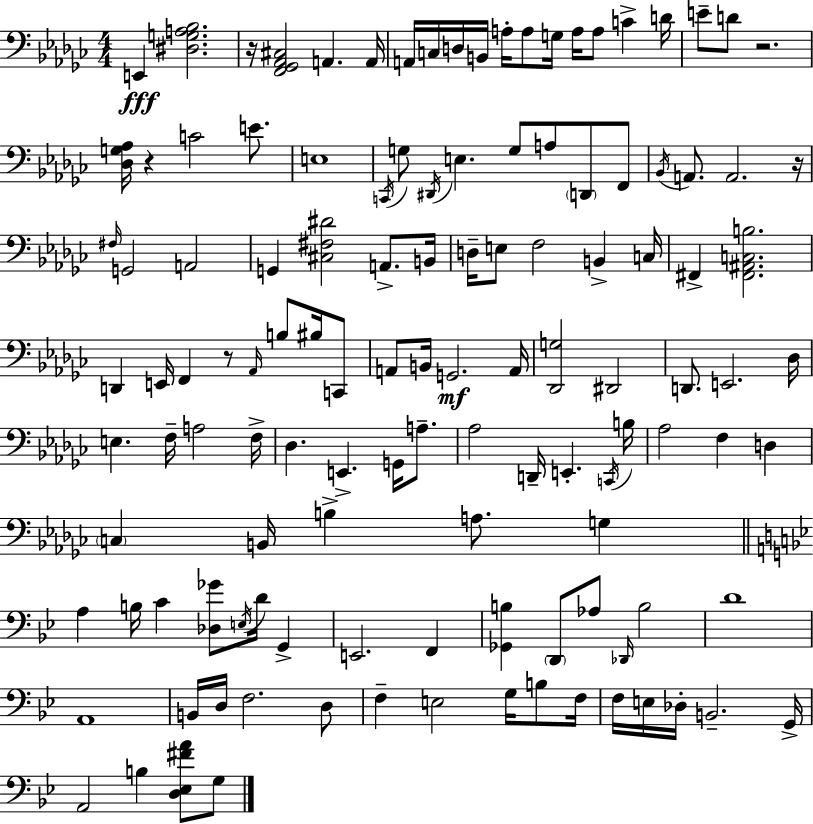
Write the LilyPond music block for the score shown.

{
  \clef bass
  \numericTimeSignature
  \time 4/4
  \key ees \minor
  e,4\fff <dis g a bes>2. | r16 <f, ges, aes, cis>2 a,4. a,16 | a,16 c16 d16 b,16 a16-. a8 g16 a16 a8 c'4-> d'16 | e'8-- d'8 r2. | \break <des g aes>16 r4 c'2 e'8. | e1 | \acciaccatura { c,16 } g8 \acciaccatura { dis,16 } e4. g8 a8 \parenthesize d,8 f,8 | \acciaccatura { bes,16 } a,8. a,2. r16 | \break \grace { fis16 } g,2 a,2 | g,4 <cis fis dis'>2 a,8.-> b,16 | d16-- e8 f2 b,4-> c16 | fis,4-> <fis, ais, c b>2. | \break d,4 e,16 f,4 r8 \grace { aes,16 } b8 bis16 c,8 | a,8 b,16 g,2.\mf a,16 | <des, g>2 dis,2 | d,8. e,2. des16 | \break e4. f16-- a2 f16-> | des4. e,4.-> g,16 a8.-- | aes2 d,16-- e,4.-. \acciaccatura { c,16 } b16 | aes2 f4 d4 | \break \parenthesize c4 b,16 b4-> a8. g4 | \bar "||" \break \key bes \major a4 b16 c'4 <des ges'>8 \acciaccatura { e16 } d'16 g,4-> | e,2. f,4 | <ges, b>4 \parenthesize d,8 aes8 \grace { des,16 } b2 | d'1 | \break a,1 | b,16 d16 f2. d8 | f4-- e2 g16 b8 f16 | f16 e16 des16-. b,2.-- g,16-> | \break a,2 b4 <d ees fis' a'>8 g8 | \bar "|."
}